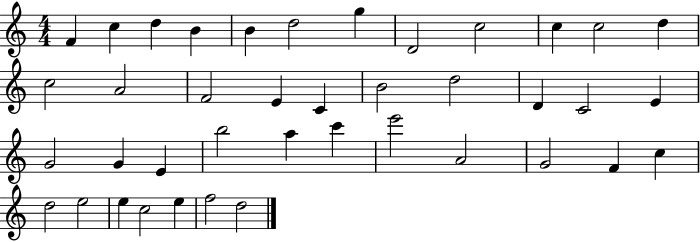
{
  \clef treble
  \numericTimeSignature
  \time 4/4
  \key c \major
  f'4 c''4 d''4 b'4 | b'4 d''2 g''4 | d'2 c''2 | c''4 c''2 d''4 | \break c''2 a'2 | f'2 e'4 c'4 | b'2 d''2 | d'4 c'2 e'4 | \break g'2 g'4 e'4 | b''2 a''4 c'''4 | e'''2 a'2 | g'2 f'4 c''4 | \break d''2 e''2 | e''4 c''2 e''4 | f''2 d''2 | \bar "|."
}